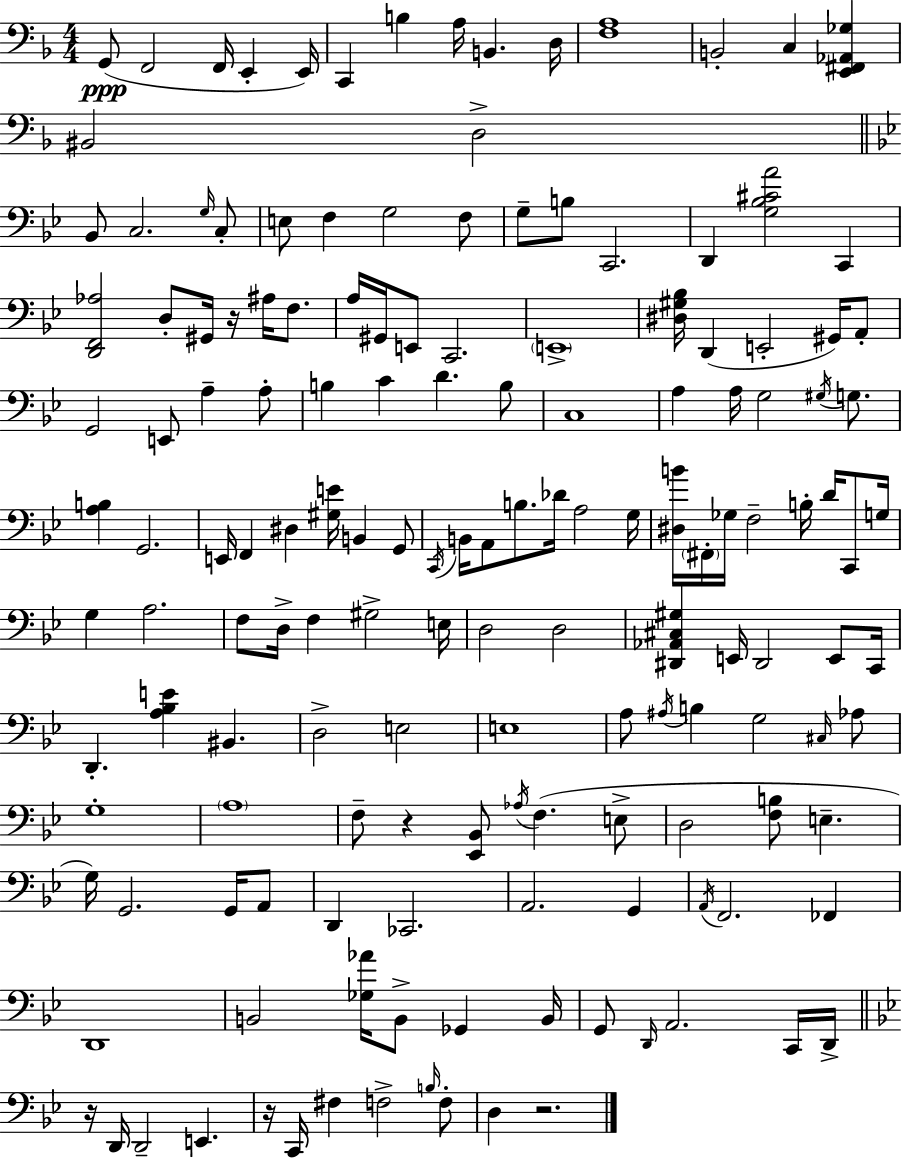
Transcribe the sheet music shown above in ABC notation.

X:1
T:
M:4/4
L:1/8
K:Dm clef=bass
(!ppp!G,, F,,4 F,,/2 .E,,2 E,,/2) | C,,2 =B,2 A,/2 =B,,3 D,/2 | [F,A,]8 | .=B,,4 C,2 [E,,^F,,_A,,_G,]2 |
^B,,4 !accent!D,4 ||
K:Bb clef=bass
B,, C,6 {G,/2} .C, | =E, F,2 G,4 F, | !tenuto!G, =B, C,,6 | D,,2 [G,B,^CA]4 =C,,2 |
[D,,F,,_A,]4 .D, ^G,,/2 z/2 ^A,/2 F,3/2 | A,/2 ^G,,/2 =E,, C,,6 | !accent!=E,,8 | [^D,^G,B,]/2 (=D,,2 .=E,,4 ^G,,/2) .A,, |
G,,4 =E,, !tenuto!A,2 .A, | =B,2 C2 D3 =B, | C,8 | A,2 A,/2 G,4 {/^G,/2} =G,3/2 |
[A,=B,]2 G,,6 | =E,,/2 F,,2 ^D,2 [^G,=E]/2 =B,,2 =G,, | {/C,,/2} =B,,/2 A,, =B,3/2 _D/2 A,4 G,/2 | [^D,=B]/2 .^F,,/2 _G,/2 !tenuto!=F,4 .=B,/2 =D/2 C,, =G,/2 |
G,2 A,6 | F, !accent!D,/2 F,2 !accent!^G,4 =E,/2 | D,4 D,4 | [^D,,_A,,^C,^G,]2 =E,,/2 ^D,,4 =E,, =C,,/2 |
.D,,3 [A,B,=E]2 ^B,,3 | !accent!D,4 =E,4 | =E,8 | A, {/^A,/2} =B,2 G,4 {^C,/2} _A, |
.G,8 | A,8 | !tenuto!F, z2 [E,,B,,] {/_A,/2} (F,3 !accent!=E, | D,4 [F,=B,] !tenuto!=E,3 |
G,/2) G,,6 G,,/2 A,, | D,,2 _C,,6 | A,,6 G,,2 | {/A,,/2} F,,6 _F,,2 |
D,,8 | =B,,4 [_G,_A]/2 !accent!=B,, _G,,2 =B,,/2 | G,, {D,,/2} A,,6 C,,/2 !accent!D,,/2 ||
K:Bb clef=bass
z/2 D,,/2 !tenuto!D,,4 =E,,3 | z/2 C,,/2 ^F,2 !accent!=F,4 {=B,/2} .=F, | D,2 z6 |]